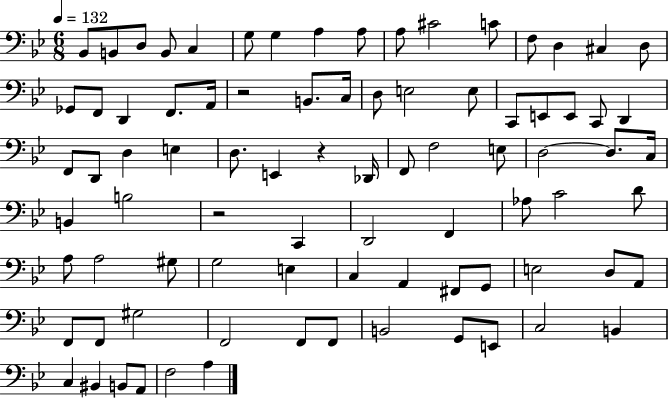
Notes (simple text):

Bb2/e B2/e D3/e B2/e C3/q G3/e G3/q A3/q A3/e A3/e C#4/h C4/e F3/e D3/q C#3/q D3/e Gb2/e F2/e D2/q F2/e. A2/s R/h B2/e. C3/s D3/e E3/h E3/e C2/e E2/e E2/e C2/e D2/q F2/e D2/e D3/q E3/q D3/e. E2/q R/q Db2/s F2/e F3/h E3/e D3/h D3/e. C3/s B2/q B3/h R/h C2/q D2/h F2/q Ab3/e C4/h D4/e A3/e A3/h G#3/e G3/h E3/q C3/q A2/q F#2/e G2/e E3/h D3/e A2/e F2/e F2/e G#3/h F2/h F2/e F2/e B2/h G2/e E2/e C3/h B2/q C3/q B#2/q B2/e A2/e F3/h A3/q